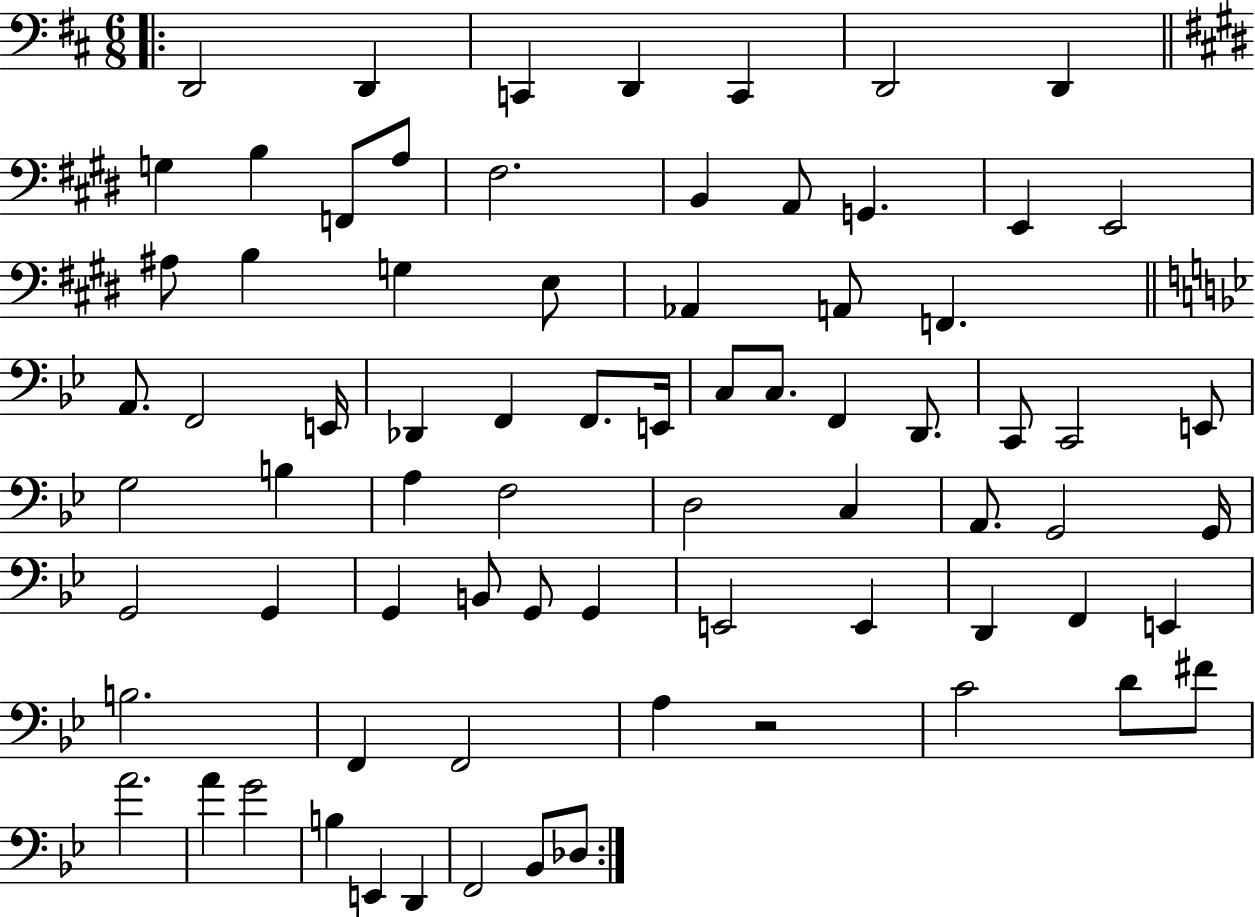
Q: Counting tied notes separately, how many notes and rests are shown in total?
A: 75